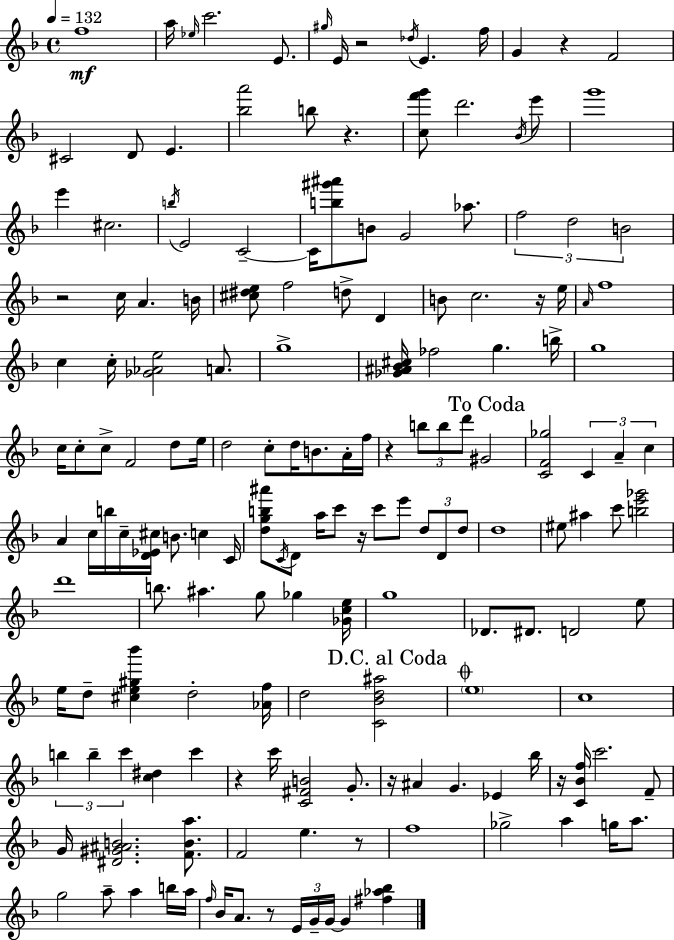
{
  \clef treble
  \time 4/4
  \defaultTimeSignature
  \key d \minor
  \tempo 4 = 132
  f''1\mf | a''16 \grace { ees''16 } c'''2. e'8. | \grace { gis''16 } e'16 r2 \acciaccatura { des''16 } e'4. f''16 | g'4 r4 f'2 | \break cis'2 d'8 e'4. | <bes'' a'''>2 b''8 r4. | <c'' f''' g'''>8 d'''2. \acciaccatura { bes'16 } e'''8 | g'''1 | \break e'''4 cis''2. | \acciaccatura { b''16 } e'2 c'2--~ | c'16 <b'' gis''' ais'''>8 b'8 g'2 aes''8. | \tuplet 3/2 { f''2 d''2 b'2 } | \break r2 c''16 a'4. b'16 | <cis'' dis'' e''>8 f''2 d''8-> d'4 | b'8 c''2. r16 e''16 | \grace { a'16 } f''1 | \break c''4 c''16-. <ges' aes' e''>2 a'8. | g''1-> | <ges' ais' bes' cis''>16 fes''2 g''4. b''16-> | g''1 | \break c''16 c''8-. c''8-> f'2 d''8 e''16 | d''2 c''8-. d''16 b'8. a'16-. f''16 | r4 \tuplet 3/2 { b''8 b''8 d'''8 } gis'2 | \once \override Score.RehearsalMark.break-visibility = #begin-of-line-invisible \once \override Score.RehearsalMark.self-alignment-X = #RIGHT \mark "To Coda" <c' f' ges''>2 \tuplet 3/2 { c'4 a'4-- c''4 } | \break a'4 c''16 b''16 c''16-- <d' ees' cis''>16 b'8. c''4 c'16 | <d'' g'' b'' ais'''>8 \acciaccatura { c'16 } d'8 a''16 c'''8 r16 c'''8 e'''8 \tuplet 3/2 { d''8 d'8 d''8 } | d''1 | eis''8 ais''4 c'''8 <b'' e''' ges'''>2 | \break d'''1 | b''8. ais''4. g''8 ges''4 <ges' c'' e''>16 | g''1 | des'8. dis'8. d'2 e''8 | \break e''16 d''8-- <cis'' e'' gis'' bes'''>4 d''2-. <aes' f''>16 | d''2 <c' bes' d'' ais''>2 | \once \override Score.RehearsalMark.break-visibility = #begin-of-line-invisible \once \override Score.RehearsalMark.self-alignment-X = #RIGHT \mark "D.C. al Coda" <>^\markup { \musicglyph "scripts.coda" } \parenthesize e''1 | c''1 | \break \tuplet 3/2 { b''4 b''4-- c'''4 } <c'' dis''>4 c'''4 | r4 c'''16 <c' fis' b'>2 g'8.-. | r16 ais'4 g'4. ees'4 bes''16 | r16 <c' bes' f''>16 c'''2. f'8-- | \break g'16 <dis' gis' ais' b'>2. <f' b' a''>8. | f'2 e''4. r8 | f''1 | ges''2-> a''4 g''16 a''8. | \break g''2 a''8-- a''4 b''16 a''16 | \grace { f''16 } bes'16 a'8. r8 \tuplet 3/2 { e'16 g'16-- g'16~ } g'4 <fis'' aes'' bes''>4 | \bar "|."
}